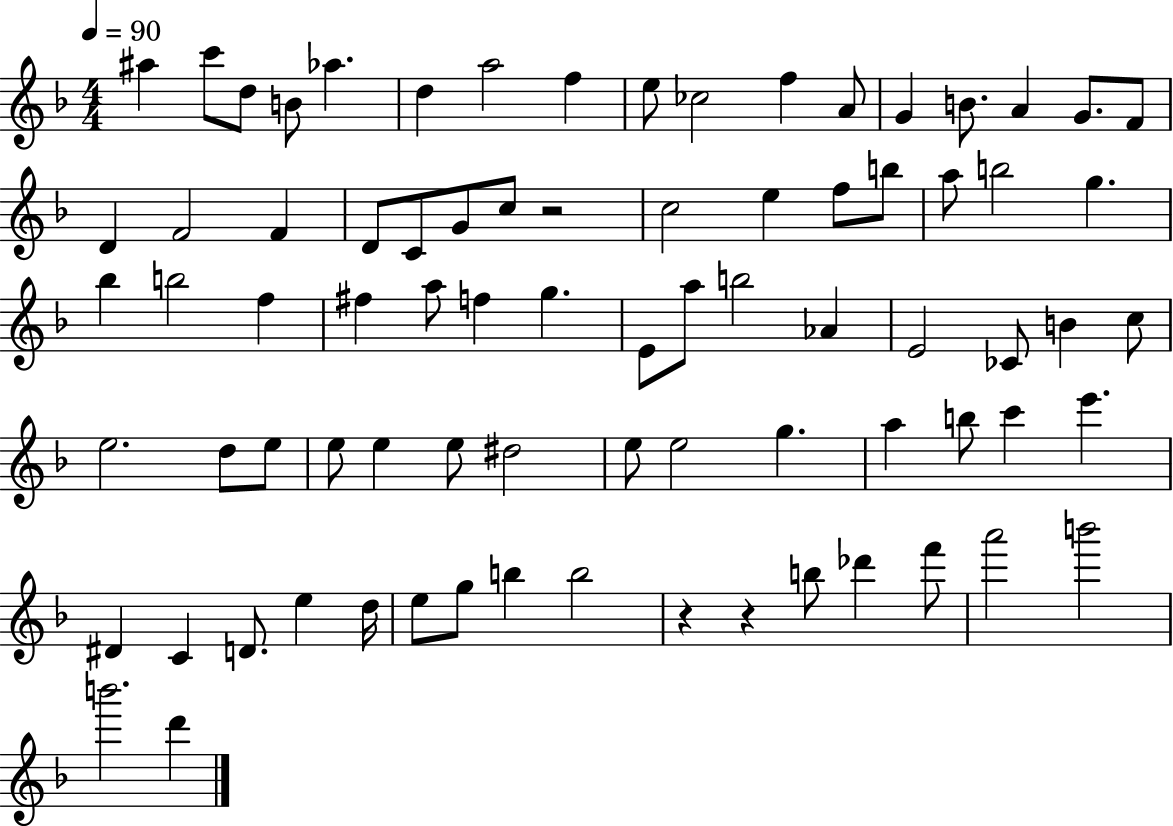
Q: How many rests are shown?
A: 3